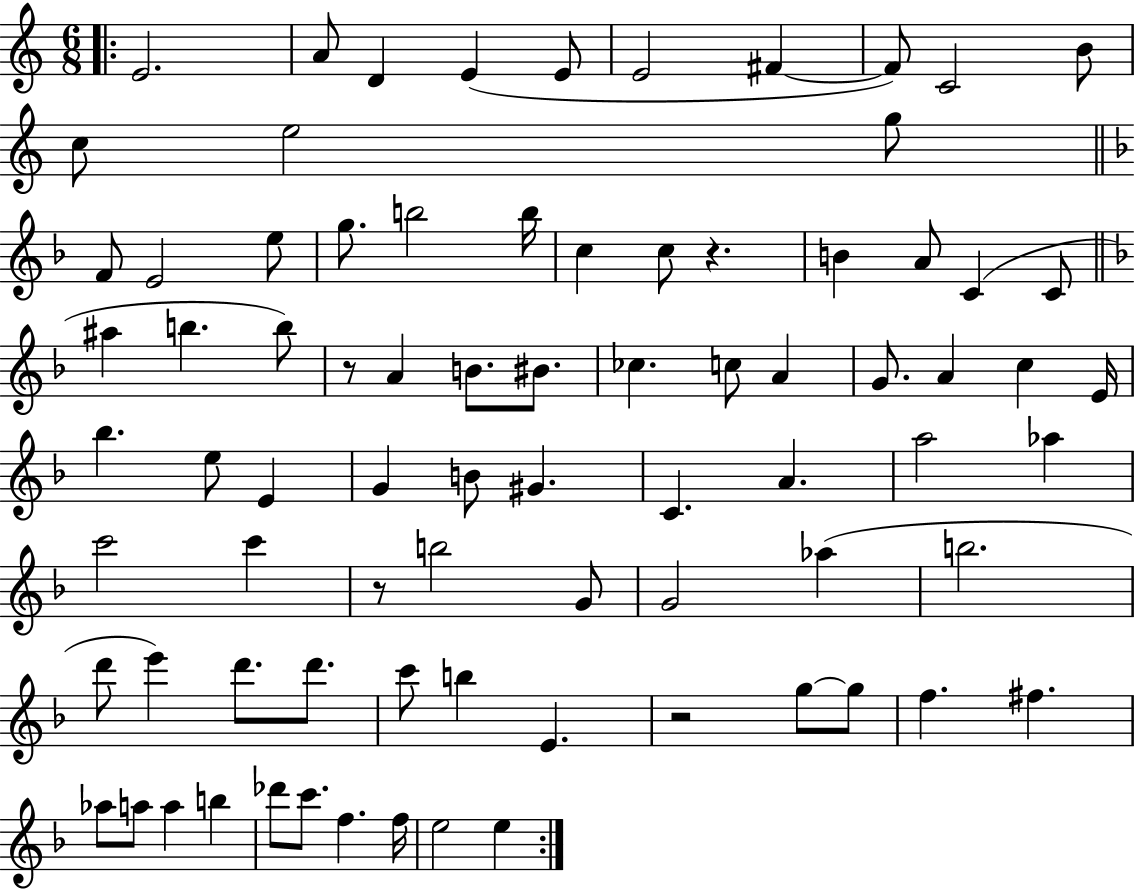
E4/h. A4/e D4/q E4/q E4/e E4/h F#4/q F#4/e C4/h B4/e C5/e E5/h G5/e F4/e E4/h E5/e G5/e. B5/h B5/s C5/q C5/e R/q. B4/q A4/e C4/q C4/e A#5/q B5/q. B5/e R/e A4/q B4/e. B#4/e. Cb5/q. C5/e A4/q G4/e. A4/q C5/q E4/s Bb5/q. E5/e E4/q G4/q B4/e G#4/q. C4/q. A4/q. A5/h Ab5/q C6/h C6/q R/e B5/h G4/e G4/h Ab5/q B5/h. D6/e E6/q D6/e. D6/e. C6/e B5/q E4/q. R/h G5/e G5/e F5/q. F#5/q. Ab5/e A5/e A5/q B5/q Db6/e C6/e. F5/q. F5/s E5/h E5/q